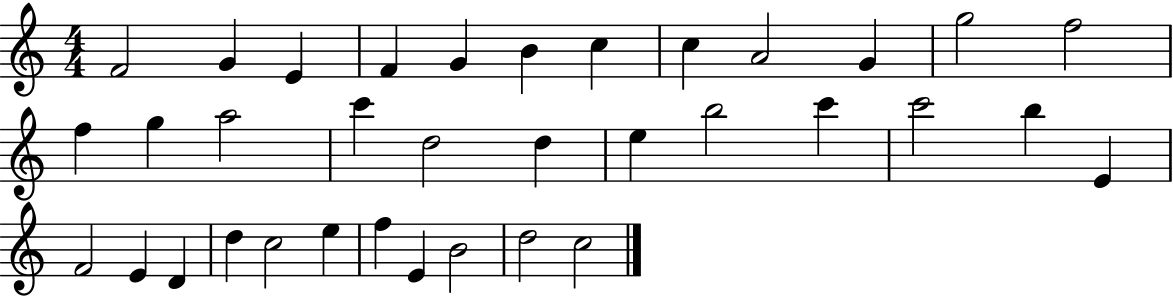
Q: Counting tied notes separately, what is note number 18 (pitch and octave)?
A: D5